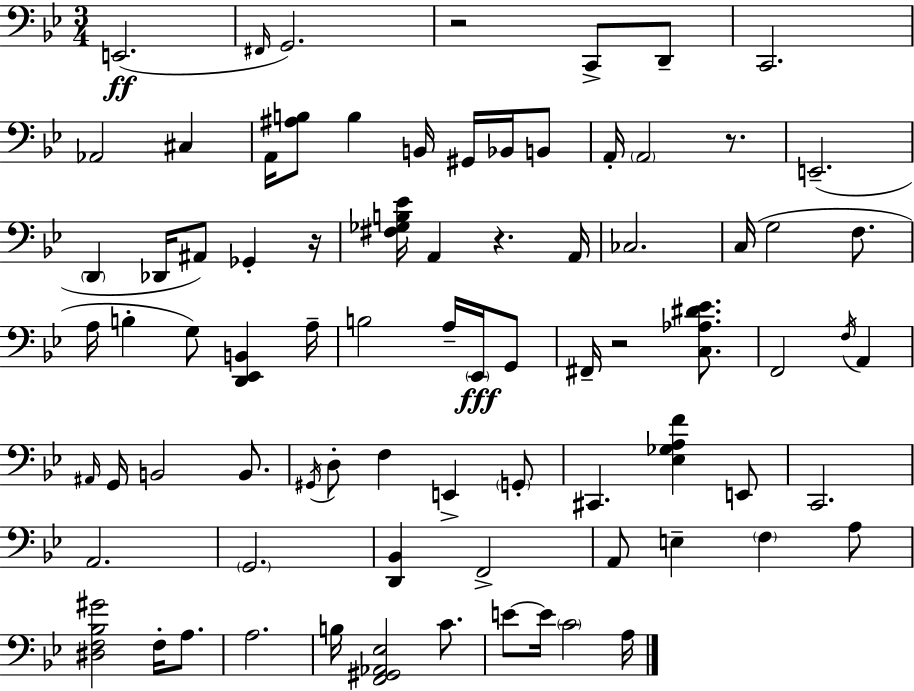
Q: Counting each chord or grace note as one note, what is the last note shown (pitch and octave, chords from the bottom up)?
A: A3